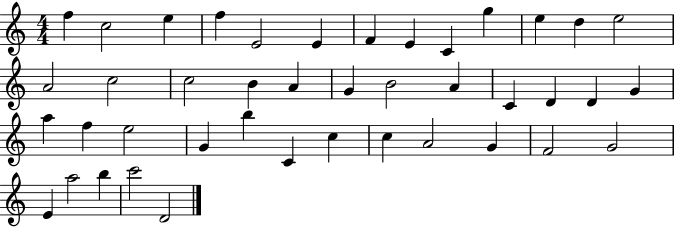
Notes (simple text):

F5/q C5/h E5/q F5/q E4/h E4/q F4/q E4/q C4/q G5/q E5/q D5/q E5/h A4/h C5/h C5/h B4/q A4/q G4/q B4/h A4/q C4/q D4/q D4/q G4/q A5/q F5/q E5/h G4/q B5/q C4/q C5/q C5/q A4/h G4/q F4/h G4/h E4/q A5/h B5/q C6/h D4/h